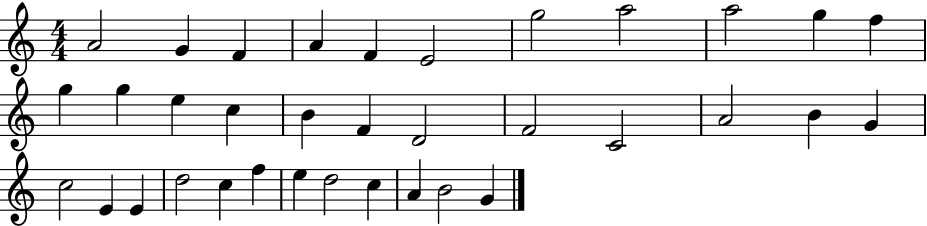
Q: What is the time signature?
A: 4/4